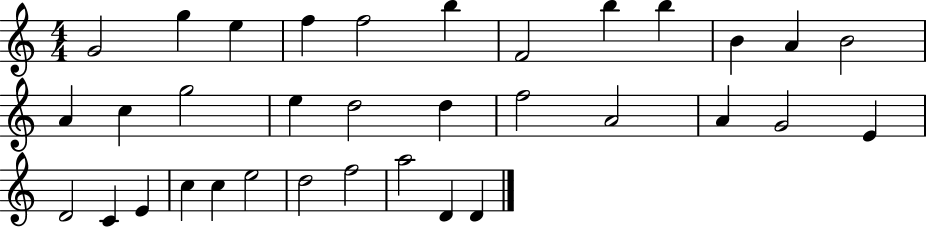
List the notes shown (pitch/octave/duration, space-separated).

G4/h G5/q E5/q F5/q F5/h B5/q F4/h B5/q B5/q B4/q A4/q B4/h A4/q C5/q G5/h E5/q D5/h D5/q F5/h A4/h A4/q G4/h E4/q D4/h C4/q E4/q C5/q C5/q E5/h D5/h F5/h A5/h D4/q D4/q